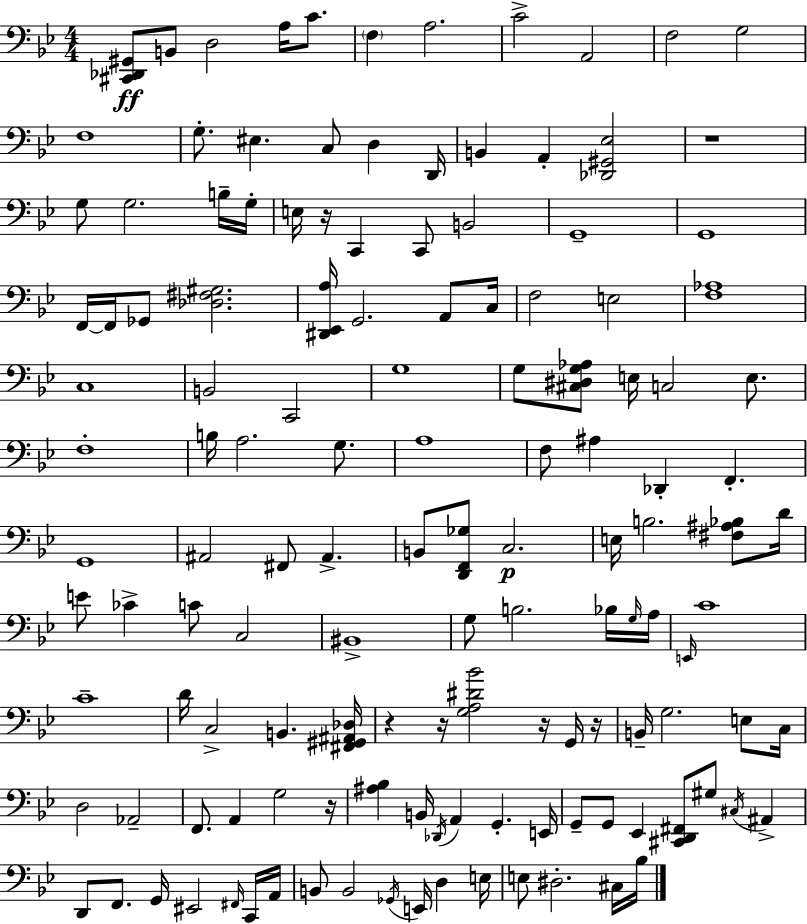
[C#2,Db2,G#2]/e B2/e D3/h A3/s C4/e. F3/q A3/h. C4/h A2/h F3/h G3/h F3/w G3/e. E#3/q. C3/e D3/q D2/s B2/q A2/q [Db2,G#2,Eb3]/h R/w G3/e G3/h. B3/s G3/s E3/s R/s C2/q C2/e B2/h G2/w G2/w F2/s F2/s Gb2/e [Db3,F#3,G#3]/h. [D#2,Eb2,A3]/s G2/h. A2/e C3/s F3/h E3/h [F3,Ab3]/w C3/w B2/h C2/h G3/w G3/e [C#3,D#3,G3,Ab3]/e E3/s C3/h E3/e. F3/w B3/s A3/h. G3/e. A3/w F3/e A#3/q Db2/q F2/q. G2/w A#2/h F#2/e A#2/q. B2/e [D2,F2,Gb3]/e C3/h. E3/s B3/h. [F#3,A#3,Bb3]/e D4/s E4/e Cb4/q C4/e C3/h B#2/w G3/e B3/h. Bb3/s {G3/s} A3/s {E2/s} C4/w C4/w D4/s C3/h B2/q. [F#2,G#2,A#2,Db3]/s R/q R/s [G3,A3,D#4,Bb4]/h R/s G2/s R/s B2/s G3/h. E3/e C3/s D3/h Ab2/h F2/e. A2/q G3/h R/s [A#3,Bb3]/q B2/s {Db2/s} A2/q G2/q. E2/s G2/e G2/e Eb2/q [C#2,D2,F#2]/e G#3/e {C#3/s} A#2/q D2/e F2/e. G2/s E#2/h {F#2/s} C2/s A2/s B2/e B2/h {Gb2/s} E2/s D3/q E3/s E3/e D#3/h. C#3/s Bb3/s